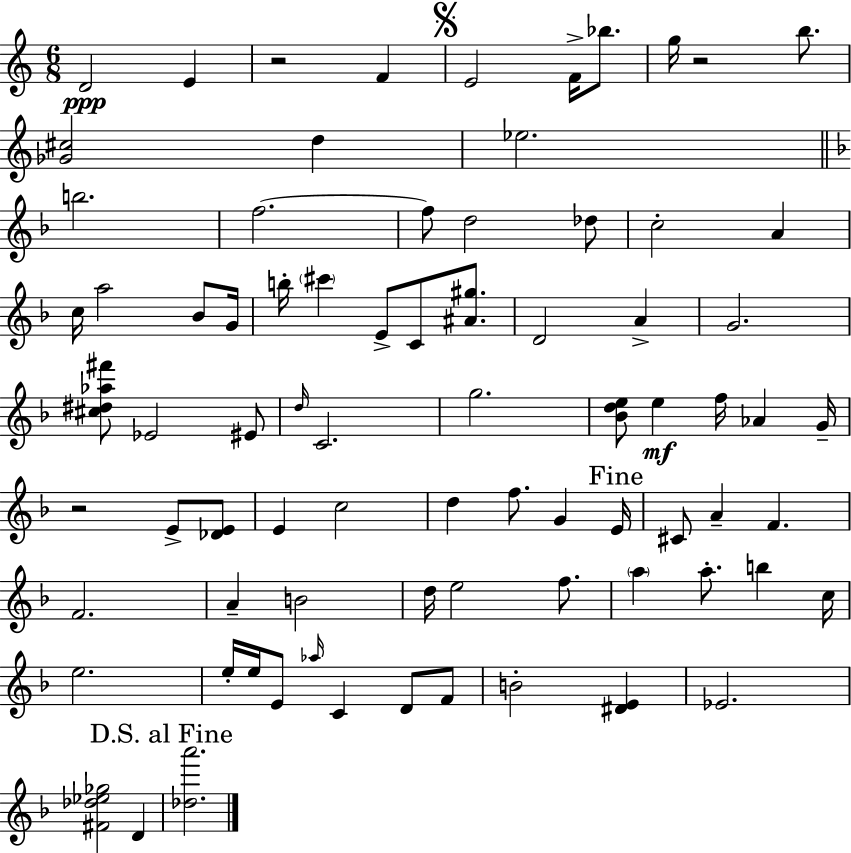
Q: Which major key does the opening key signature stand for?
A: C major